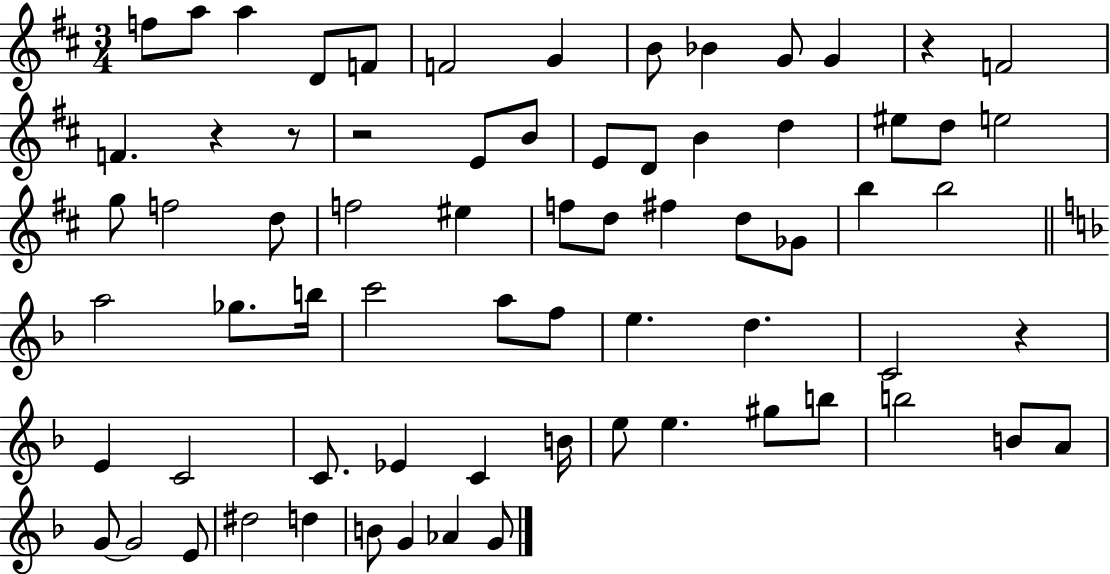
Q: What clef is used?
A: treble